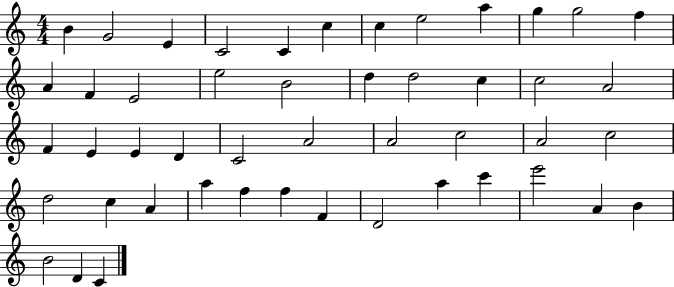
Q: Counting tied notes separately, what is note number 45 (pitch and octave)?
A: B4